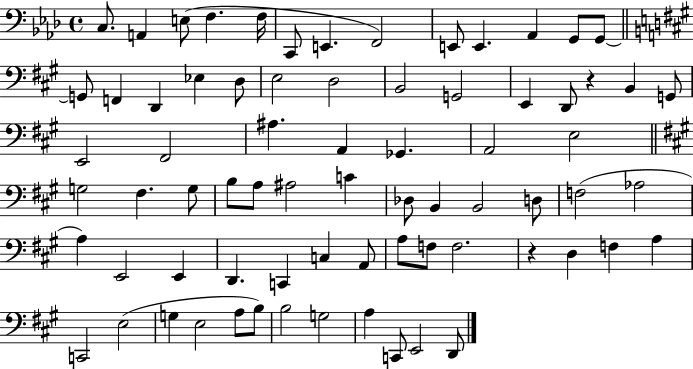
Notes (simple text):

C3/e. A2/q E3/e F3/q. F3/s C2/e E2/q. F2/h E2/e E2/q. Ab2/q G2/e G2/e G2/e F2/q D2/q Eb3/q D3/e E3/h D3/h B2/h G2/h E2/q D2/e R/q B2/q G2/e E2/h F#2/h A#3/q. A2/q Gb2/q. A2/h E3/h G3/h F#3/q. G3/e B3/e A3/e A#3/h C4/q Db3/e B2/q B2/h D3/e F3/h Ab3/h A3/q E2/h E2/q D2/q. C2/q C3/q A2/e A3/e F3/e F3/h. R/q D3/q F3/q A3/q C2/h E3/h G3/q E3/h A3/e B3/e B3/h G3/h A3/q C2/e E2/h D2/e